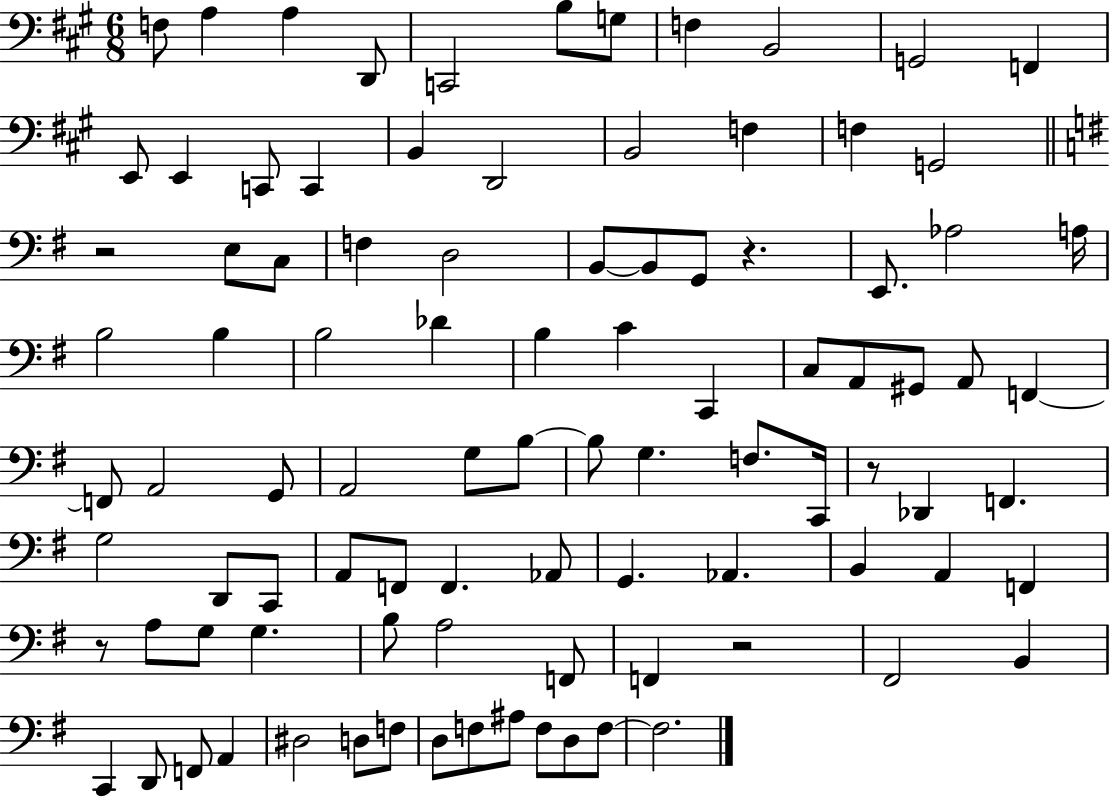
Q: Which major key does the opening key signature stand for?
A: A major